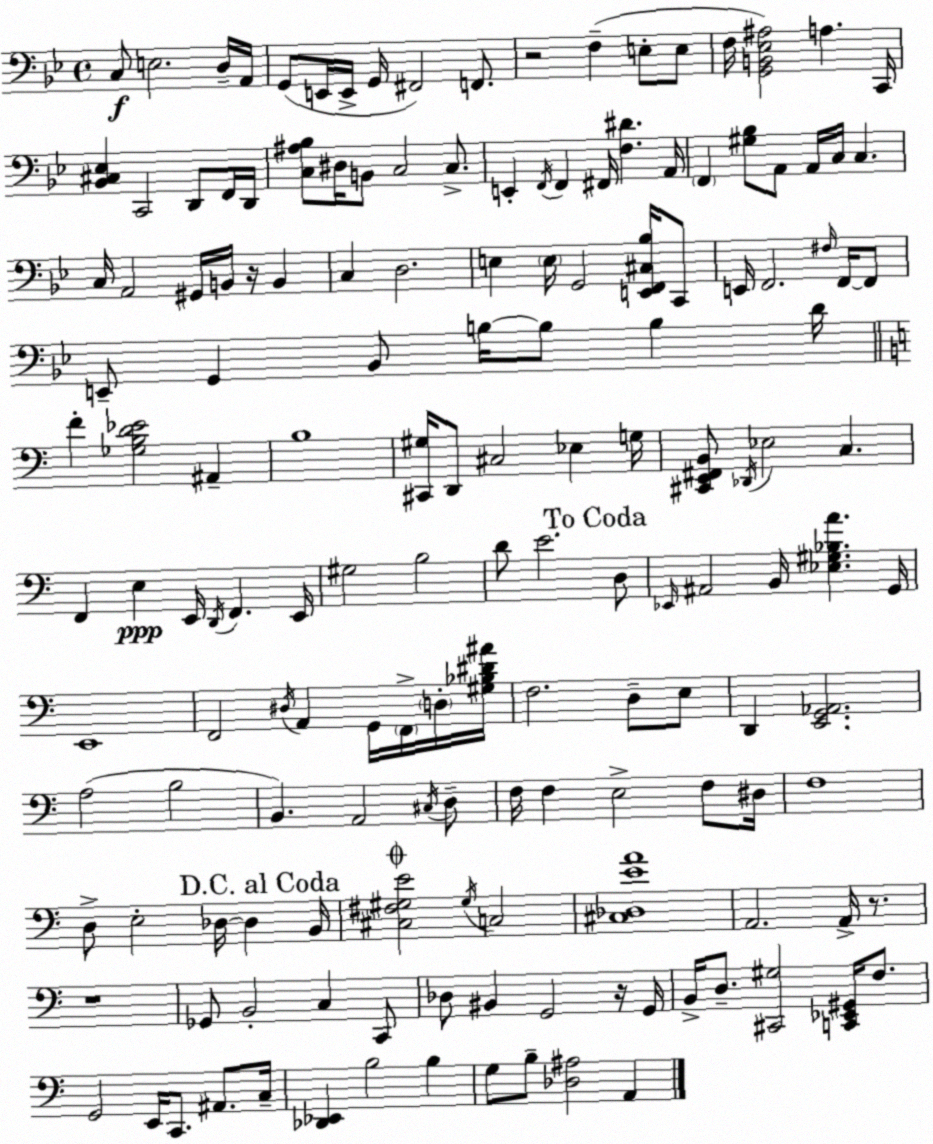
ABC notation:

X:1
T:
M:C
L:1/8
K:Gm clef=bass
!f!C, =E,6 !tenuto!D,/2 A,,/2 | (G,, =E,,/2 !accent!=E,,/2 G,,/2 ^F,,4) =F,,3/2 | z4 (!tenuto!F,2 .=E, =E, | F,/2 [G,,=B,,E,^A,]4) =A,3 C,,/2 |
[B,,^C,E,]2 =C,,4 D,, F,,/2 D,,/2 | [C,^A,B,] ^D,/2 =B,, C,4 !accent!C,3/2 | .=E,,2 {/F,,/2} F,,2 ^F,,/2 [=F,^D]3 A,,/2 | F,,2 [^G,B,] A,, A,,/2 C,/2 C,3 |
C,/2 A,,4 ^G,,/2 =B,,/2 z/2 =B,,2 | C,2 D,6 | =E,2 =E,/2 G,,4 [=E,,F,,^C,B,]/2 =C,, | =E,,/2 F,,6 {^F,/2} =F,,/2- =F,, |
!tenuto!=E,, G,,2 B,, =B,/2- =B, =B,2 D/2 ||
K:C clef=bass
.F2 [_G,B,D_E]4 !tenuto!^A,,2 | B,8 | [^C,,^G,]/2 D,, ^C,4 _E,2 =G,/2 | [^C,,E,,^F,,B,,] {/_D,,/2} _E,4 =C,3 |
F,,2 !ppp!E,2 E,,/2 {/D,,/2} F,,3 E,,/2 | ^G,4 B,4 | D E6 D, "^To Coda"| {_E,,/2} ^A,,4 B,,/2 [_E,^G,_B,=A]3 =G,,/2 |
E,,8 | F,,4 {/^D,/2} A,,2 G,,/2 !accent!F,,/2 .=D,/2 [^G,_B,^D^A]/2 | F,6 !tenuto!D, E, | D,,2 [E,,G,,_A,,]6 |
(A,4 B,4 | B,,3) A,,4 {/^C,/2} !tenuto!D, | F,/2 F,2 !accent!E,4 F, ^D,/2 | F,8 |
!accent!D, .E,4 _D,/2- _D,2 B,,/2 "^D.C. al Coda"| !coda![^C,^F,^G,E]4 {/^G,/2} =C,4 | [^C,_D,EA]8 | A,,6 !accent!A,,/2 z3/2 |
z8 | _G,, .B,,4 C,2 C,, | _D, ^B,,2 G,,4 z/2 G,,/2 | !accent!B,,/2 !tenuto!D,3/2 [^C,,^G,]4 [=C,,_E,,^G,,]/2 F,3/2 |
G,,4 E,,/2 C,,3/2 ^A,,3/2 !tenuto!C,/2 | [_D,,_E,,]2 B,4 B,2 | G, !tenuto!B, [_D,^A,]4 =A,,2 |]